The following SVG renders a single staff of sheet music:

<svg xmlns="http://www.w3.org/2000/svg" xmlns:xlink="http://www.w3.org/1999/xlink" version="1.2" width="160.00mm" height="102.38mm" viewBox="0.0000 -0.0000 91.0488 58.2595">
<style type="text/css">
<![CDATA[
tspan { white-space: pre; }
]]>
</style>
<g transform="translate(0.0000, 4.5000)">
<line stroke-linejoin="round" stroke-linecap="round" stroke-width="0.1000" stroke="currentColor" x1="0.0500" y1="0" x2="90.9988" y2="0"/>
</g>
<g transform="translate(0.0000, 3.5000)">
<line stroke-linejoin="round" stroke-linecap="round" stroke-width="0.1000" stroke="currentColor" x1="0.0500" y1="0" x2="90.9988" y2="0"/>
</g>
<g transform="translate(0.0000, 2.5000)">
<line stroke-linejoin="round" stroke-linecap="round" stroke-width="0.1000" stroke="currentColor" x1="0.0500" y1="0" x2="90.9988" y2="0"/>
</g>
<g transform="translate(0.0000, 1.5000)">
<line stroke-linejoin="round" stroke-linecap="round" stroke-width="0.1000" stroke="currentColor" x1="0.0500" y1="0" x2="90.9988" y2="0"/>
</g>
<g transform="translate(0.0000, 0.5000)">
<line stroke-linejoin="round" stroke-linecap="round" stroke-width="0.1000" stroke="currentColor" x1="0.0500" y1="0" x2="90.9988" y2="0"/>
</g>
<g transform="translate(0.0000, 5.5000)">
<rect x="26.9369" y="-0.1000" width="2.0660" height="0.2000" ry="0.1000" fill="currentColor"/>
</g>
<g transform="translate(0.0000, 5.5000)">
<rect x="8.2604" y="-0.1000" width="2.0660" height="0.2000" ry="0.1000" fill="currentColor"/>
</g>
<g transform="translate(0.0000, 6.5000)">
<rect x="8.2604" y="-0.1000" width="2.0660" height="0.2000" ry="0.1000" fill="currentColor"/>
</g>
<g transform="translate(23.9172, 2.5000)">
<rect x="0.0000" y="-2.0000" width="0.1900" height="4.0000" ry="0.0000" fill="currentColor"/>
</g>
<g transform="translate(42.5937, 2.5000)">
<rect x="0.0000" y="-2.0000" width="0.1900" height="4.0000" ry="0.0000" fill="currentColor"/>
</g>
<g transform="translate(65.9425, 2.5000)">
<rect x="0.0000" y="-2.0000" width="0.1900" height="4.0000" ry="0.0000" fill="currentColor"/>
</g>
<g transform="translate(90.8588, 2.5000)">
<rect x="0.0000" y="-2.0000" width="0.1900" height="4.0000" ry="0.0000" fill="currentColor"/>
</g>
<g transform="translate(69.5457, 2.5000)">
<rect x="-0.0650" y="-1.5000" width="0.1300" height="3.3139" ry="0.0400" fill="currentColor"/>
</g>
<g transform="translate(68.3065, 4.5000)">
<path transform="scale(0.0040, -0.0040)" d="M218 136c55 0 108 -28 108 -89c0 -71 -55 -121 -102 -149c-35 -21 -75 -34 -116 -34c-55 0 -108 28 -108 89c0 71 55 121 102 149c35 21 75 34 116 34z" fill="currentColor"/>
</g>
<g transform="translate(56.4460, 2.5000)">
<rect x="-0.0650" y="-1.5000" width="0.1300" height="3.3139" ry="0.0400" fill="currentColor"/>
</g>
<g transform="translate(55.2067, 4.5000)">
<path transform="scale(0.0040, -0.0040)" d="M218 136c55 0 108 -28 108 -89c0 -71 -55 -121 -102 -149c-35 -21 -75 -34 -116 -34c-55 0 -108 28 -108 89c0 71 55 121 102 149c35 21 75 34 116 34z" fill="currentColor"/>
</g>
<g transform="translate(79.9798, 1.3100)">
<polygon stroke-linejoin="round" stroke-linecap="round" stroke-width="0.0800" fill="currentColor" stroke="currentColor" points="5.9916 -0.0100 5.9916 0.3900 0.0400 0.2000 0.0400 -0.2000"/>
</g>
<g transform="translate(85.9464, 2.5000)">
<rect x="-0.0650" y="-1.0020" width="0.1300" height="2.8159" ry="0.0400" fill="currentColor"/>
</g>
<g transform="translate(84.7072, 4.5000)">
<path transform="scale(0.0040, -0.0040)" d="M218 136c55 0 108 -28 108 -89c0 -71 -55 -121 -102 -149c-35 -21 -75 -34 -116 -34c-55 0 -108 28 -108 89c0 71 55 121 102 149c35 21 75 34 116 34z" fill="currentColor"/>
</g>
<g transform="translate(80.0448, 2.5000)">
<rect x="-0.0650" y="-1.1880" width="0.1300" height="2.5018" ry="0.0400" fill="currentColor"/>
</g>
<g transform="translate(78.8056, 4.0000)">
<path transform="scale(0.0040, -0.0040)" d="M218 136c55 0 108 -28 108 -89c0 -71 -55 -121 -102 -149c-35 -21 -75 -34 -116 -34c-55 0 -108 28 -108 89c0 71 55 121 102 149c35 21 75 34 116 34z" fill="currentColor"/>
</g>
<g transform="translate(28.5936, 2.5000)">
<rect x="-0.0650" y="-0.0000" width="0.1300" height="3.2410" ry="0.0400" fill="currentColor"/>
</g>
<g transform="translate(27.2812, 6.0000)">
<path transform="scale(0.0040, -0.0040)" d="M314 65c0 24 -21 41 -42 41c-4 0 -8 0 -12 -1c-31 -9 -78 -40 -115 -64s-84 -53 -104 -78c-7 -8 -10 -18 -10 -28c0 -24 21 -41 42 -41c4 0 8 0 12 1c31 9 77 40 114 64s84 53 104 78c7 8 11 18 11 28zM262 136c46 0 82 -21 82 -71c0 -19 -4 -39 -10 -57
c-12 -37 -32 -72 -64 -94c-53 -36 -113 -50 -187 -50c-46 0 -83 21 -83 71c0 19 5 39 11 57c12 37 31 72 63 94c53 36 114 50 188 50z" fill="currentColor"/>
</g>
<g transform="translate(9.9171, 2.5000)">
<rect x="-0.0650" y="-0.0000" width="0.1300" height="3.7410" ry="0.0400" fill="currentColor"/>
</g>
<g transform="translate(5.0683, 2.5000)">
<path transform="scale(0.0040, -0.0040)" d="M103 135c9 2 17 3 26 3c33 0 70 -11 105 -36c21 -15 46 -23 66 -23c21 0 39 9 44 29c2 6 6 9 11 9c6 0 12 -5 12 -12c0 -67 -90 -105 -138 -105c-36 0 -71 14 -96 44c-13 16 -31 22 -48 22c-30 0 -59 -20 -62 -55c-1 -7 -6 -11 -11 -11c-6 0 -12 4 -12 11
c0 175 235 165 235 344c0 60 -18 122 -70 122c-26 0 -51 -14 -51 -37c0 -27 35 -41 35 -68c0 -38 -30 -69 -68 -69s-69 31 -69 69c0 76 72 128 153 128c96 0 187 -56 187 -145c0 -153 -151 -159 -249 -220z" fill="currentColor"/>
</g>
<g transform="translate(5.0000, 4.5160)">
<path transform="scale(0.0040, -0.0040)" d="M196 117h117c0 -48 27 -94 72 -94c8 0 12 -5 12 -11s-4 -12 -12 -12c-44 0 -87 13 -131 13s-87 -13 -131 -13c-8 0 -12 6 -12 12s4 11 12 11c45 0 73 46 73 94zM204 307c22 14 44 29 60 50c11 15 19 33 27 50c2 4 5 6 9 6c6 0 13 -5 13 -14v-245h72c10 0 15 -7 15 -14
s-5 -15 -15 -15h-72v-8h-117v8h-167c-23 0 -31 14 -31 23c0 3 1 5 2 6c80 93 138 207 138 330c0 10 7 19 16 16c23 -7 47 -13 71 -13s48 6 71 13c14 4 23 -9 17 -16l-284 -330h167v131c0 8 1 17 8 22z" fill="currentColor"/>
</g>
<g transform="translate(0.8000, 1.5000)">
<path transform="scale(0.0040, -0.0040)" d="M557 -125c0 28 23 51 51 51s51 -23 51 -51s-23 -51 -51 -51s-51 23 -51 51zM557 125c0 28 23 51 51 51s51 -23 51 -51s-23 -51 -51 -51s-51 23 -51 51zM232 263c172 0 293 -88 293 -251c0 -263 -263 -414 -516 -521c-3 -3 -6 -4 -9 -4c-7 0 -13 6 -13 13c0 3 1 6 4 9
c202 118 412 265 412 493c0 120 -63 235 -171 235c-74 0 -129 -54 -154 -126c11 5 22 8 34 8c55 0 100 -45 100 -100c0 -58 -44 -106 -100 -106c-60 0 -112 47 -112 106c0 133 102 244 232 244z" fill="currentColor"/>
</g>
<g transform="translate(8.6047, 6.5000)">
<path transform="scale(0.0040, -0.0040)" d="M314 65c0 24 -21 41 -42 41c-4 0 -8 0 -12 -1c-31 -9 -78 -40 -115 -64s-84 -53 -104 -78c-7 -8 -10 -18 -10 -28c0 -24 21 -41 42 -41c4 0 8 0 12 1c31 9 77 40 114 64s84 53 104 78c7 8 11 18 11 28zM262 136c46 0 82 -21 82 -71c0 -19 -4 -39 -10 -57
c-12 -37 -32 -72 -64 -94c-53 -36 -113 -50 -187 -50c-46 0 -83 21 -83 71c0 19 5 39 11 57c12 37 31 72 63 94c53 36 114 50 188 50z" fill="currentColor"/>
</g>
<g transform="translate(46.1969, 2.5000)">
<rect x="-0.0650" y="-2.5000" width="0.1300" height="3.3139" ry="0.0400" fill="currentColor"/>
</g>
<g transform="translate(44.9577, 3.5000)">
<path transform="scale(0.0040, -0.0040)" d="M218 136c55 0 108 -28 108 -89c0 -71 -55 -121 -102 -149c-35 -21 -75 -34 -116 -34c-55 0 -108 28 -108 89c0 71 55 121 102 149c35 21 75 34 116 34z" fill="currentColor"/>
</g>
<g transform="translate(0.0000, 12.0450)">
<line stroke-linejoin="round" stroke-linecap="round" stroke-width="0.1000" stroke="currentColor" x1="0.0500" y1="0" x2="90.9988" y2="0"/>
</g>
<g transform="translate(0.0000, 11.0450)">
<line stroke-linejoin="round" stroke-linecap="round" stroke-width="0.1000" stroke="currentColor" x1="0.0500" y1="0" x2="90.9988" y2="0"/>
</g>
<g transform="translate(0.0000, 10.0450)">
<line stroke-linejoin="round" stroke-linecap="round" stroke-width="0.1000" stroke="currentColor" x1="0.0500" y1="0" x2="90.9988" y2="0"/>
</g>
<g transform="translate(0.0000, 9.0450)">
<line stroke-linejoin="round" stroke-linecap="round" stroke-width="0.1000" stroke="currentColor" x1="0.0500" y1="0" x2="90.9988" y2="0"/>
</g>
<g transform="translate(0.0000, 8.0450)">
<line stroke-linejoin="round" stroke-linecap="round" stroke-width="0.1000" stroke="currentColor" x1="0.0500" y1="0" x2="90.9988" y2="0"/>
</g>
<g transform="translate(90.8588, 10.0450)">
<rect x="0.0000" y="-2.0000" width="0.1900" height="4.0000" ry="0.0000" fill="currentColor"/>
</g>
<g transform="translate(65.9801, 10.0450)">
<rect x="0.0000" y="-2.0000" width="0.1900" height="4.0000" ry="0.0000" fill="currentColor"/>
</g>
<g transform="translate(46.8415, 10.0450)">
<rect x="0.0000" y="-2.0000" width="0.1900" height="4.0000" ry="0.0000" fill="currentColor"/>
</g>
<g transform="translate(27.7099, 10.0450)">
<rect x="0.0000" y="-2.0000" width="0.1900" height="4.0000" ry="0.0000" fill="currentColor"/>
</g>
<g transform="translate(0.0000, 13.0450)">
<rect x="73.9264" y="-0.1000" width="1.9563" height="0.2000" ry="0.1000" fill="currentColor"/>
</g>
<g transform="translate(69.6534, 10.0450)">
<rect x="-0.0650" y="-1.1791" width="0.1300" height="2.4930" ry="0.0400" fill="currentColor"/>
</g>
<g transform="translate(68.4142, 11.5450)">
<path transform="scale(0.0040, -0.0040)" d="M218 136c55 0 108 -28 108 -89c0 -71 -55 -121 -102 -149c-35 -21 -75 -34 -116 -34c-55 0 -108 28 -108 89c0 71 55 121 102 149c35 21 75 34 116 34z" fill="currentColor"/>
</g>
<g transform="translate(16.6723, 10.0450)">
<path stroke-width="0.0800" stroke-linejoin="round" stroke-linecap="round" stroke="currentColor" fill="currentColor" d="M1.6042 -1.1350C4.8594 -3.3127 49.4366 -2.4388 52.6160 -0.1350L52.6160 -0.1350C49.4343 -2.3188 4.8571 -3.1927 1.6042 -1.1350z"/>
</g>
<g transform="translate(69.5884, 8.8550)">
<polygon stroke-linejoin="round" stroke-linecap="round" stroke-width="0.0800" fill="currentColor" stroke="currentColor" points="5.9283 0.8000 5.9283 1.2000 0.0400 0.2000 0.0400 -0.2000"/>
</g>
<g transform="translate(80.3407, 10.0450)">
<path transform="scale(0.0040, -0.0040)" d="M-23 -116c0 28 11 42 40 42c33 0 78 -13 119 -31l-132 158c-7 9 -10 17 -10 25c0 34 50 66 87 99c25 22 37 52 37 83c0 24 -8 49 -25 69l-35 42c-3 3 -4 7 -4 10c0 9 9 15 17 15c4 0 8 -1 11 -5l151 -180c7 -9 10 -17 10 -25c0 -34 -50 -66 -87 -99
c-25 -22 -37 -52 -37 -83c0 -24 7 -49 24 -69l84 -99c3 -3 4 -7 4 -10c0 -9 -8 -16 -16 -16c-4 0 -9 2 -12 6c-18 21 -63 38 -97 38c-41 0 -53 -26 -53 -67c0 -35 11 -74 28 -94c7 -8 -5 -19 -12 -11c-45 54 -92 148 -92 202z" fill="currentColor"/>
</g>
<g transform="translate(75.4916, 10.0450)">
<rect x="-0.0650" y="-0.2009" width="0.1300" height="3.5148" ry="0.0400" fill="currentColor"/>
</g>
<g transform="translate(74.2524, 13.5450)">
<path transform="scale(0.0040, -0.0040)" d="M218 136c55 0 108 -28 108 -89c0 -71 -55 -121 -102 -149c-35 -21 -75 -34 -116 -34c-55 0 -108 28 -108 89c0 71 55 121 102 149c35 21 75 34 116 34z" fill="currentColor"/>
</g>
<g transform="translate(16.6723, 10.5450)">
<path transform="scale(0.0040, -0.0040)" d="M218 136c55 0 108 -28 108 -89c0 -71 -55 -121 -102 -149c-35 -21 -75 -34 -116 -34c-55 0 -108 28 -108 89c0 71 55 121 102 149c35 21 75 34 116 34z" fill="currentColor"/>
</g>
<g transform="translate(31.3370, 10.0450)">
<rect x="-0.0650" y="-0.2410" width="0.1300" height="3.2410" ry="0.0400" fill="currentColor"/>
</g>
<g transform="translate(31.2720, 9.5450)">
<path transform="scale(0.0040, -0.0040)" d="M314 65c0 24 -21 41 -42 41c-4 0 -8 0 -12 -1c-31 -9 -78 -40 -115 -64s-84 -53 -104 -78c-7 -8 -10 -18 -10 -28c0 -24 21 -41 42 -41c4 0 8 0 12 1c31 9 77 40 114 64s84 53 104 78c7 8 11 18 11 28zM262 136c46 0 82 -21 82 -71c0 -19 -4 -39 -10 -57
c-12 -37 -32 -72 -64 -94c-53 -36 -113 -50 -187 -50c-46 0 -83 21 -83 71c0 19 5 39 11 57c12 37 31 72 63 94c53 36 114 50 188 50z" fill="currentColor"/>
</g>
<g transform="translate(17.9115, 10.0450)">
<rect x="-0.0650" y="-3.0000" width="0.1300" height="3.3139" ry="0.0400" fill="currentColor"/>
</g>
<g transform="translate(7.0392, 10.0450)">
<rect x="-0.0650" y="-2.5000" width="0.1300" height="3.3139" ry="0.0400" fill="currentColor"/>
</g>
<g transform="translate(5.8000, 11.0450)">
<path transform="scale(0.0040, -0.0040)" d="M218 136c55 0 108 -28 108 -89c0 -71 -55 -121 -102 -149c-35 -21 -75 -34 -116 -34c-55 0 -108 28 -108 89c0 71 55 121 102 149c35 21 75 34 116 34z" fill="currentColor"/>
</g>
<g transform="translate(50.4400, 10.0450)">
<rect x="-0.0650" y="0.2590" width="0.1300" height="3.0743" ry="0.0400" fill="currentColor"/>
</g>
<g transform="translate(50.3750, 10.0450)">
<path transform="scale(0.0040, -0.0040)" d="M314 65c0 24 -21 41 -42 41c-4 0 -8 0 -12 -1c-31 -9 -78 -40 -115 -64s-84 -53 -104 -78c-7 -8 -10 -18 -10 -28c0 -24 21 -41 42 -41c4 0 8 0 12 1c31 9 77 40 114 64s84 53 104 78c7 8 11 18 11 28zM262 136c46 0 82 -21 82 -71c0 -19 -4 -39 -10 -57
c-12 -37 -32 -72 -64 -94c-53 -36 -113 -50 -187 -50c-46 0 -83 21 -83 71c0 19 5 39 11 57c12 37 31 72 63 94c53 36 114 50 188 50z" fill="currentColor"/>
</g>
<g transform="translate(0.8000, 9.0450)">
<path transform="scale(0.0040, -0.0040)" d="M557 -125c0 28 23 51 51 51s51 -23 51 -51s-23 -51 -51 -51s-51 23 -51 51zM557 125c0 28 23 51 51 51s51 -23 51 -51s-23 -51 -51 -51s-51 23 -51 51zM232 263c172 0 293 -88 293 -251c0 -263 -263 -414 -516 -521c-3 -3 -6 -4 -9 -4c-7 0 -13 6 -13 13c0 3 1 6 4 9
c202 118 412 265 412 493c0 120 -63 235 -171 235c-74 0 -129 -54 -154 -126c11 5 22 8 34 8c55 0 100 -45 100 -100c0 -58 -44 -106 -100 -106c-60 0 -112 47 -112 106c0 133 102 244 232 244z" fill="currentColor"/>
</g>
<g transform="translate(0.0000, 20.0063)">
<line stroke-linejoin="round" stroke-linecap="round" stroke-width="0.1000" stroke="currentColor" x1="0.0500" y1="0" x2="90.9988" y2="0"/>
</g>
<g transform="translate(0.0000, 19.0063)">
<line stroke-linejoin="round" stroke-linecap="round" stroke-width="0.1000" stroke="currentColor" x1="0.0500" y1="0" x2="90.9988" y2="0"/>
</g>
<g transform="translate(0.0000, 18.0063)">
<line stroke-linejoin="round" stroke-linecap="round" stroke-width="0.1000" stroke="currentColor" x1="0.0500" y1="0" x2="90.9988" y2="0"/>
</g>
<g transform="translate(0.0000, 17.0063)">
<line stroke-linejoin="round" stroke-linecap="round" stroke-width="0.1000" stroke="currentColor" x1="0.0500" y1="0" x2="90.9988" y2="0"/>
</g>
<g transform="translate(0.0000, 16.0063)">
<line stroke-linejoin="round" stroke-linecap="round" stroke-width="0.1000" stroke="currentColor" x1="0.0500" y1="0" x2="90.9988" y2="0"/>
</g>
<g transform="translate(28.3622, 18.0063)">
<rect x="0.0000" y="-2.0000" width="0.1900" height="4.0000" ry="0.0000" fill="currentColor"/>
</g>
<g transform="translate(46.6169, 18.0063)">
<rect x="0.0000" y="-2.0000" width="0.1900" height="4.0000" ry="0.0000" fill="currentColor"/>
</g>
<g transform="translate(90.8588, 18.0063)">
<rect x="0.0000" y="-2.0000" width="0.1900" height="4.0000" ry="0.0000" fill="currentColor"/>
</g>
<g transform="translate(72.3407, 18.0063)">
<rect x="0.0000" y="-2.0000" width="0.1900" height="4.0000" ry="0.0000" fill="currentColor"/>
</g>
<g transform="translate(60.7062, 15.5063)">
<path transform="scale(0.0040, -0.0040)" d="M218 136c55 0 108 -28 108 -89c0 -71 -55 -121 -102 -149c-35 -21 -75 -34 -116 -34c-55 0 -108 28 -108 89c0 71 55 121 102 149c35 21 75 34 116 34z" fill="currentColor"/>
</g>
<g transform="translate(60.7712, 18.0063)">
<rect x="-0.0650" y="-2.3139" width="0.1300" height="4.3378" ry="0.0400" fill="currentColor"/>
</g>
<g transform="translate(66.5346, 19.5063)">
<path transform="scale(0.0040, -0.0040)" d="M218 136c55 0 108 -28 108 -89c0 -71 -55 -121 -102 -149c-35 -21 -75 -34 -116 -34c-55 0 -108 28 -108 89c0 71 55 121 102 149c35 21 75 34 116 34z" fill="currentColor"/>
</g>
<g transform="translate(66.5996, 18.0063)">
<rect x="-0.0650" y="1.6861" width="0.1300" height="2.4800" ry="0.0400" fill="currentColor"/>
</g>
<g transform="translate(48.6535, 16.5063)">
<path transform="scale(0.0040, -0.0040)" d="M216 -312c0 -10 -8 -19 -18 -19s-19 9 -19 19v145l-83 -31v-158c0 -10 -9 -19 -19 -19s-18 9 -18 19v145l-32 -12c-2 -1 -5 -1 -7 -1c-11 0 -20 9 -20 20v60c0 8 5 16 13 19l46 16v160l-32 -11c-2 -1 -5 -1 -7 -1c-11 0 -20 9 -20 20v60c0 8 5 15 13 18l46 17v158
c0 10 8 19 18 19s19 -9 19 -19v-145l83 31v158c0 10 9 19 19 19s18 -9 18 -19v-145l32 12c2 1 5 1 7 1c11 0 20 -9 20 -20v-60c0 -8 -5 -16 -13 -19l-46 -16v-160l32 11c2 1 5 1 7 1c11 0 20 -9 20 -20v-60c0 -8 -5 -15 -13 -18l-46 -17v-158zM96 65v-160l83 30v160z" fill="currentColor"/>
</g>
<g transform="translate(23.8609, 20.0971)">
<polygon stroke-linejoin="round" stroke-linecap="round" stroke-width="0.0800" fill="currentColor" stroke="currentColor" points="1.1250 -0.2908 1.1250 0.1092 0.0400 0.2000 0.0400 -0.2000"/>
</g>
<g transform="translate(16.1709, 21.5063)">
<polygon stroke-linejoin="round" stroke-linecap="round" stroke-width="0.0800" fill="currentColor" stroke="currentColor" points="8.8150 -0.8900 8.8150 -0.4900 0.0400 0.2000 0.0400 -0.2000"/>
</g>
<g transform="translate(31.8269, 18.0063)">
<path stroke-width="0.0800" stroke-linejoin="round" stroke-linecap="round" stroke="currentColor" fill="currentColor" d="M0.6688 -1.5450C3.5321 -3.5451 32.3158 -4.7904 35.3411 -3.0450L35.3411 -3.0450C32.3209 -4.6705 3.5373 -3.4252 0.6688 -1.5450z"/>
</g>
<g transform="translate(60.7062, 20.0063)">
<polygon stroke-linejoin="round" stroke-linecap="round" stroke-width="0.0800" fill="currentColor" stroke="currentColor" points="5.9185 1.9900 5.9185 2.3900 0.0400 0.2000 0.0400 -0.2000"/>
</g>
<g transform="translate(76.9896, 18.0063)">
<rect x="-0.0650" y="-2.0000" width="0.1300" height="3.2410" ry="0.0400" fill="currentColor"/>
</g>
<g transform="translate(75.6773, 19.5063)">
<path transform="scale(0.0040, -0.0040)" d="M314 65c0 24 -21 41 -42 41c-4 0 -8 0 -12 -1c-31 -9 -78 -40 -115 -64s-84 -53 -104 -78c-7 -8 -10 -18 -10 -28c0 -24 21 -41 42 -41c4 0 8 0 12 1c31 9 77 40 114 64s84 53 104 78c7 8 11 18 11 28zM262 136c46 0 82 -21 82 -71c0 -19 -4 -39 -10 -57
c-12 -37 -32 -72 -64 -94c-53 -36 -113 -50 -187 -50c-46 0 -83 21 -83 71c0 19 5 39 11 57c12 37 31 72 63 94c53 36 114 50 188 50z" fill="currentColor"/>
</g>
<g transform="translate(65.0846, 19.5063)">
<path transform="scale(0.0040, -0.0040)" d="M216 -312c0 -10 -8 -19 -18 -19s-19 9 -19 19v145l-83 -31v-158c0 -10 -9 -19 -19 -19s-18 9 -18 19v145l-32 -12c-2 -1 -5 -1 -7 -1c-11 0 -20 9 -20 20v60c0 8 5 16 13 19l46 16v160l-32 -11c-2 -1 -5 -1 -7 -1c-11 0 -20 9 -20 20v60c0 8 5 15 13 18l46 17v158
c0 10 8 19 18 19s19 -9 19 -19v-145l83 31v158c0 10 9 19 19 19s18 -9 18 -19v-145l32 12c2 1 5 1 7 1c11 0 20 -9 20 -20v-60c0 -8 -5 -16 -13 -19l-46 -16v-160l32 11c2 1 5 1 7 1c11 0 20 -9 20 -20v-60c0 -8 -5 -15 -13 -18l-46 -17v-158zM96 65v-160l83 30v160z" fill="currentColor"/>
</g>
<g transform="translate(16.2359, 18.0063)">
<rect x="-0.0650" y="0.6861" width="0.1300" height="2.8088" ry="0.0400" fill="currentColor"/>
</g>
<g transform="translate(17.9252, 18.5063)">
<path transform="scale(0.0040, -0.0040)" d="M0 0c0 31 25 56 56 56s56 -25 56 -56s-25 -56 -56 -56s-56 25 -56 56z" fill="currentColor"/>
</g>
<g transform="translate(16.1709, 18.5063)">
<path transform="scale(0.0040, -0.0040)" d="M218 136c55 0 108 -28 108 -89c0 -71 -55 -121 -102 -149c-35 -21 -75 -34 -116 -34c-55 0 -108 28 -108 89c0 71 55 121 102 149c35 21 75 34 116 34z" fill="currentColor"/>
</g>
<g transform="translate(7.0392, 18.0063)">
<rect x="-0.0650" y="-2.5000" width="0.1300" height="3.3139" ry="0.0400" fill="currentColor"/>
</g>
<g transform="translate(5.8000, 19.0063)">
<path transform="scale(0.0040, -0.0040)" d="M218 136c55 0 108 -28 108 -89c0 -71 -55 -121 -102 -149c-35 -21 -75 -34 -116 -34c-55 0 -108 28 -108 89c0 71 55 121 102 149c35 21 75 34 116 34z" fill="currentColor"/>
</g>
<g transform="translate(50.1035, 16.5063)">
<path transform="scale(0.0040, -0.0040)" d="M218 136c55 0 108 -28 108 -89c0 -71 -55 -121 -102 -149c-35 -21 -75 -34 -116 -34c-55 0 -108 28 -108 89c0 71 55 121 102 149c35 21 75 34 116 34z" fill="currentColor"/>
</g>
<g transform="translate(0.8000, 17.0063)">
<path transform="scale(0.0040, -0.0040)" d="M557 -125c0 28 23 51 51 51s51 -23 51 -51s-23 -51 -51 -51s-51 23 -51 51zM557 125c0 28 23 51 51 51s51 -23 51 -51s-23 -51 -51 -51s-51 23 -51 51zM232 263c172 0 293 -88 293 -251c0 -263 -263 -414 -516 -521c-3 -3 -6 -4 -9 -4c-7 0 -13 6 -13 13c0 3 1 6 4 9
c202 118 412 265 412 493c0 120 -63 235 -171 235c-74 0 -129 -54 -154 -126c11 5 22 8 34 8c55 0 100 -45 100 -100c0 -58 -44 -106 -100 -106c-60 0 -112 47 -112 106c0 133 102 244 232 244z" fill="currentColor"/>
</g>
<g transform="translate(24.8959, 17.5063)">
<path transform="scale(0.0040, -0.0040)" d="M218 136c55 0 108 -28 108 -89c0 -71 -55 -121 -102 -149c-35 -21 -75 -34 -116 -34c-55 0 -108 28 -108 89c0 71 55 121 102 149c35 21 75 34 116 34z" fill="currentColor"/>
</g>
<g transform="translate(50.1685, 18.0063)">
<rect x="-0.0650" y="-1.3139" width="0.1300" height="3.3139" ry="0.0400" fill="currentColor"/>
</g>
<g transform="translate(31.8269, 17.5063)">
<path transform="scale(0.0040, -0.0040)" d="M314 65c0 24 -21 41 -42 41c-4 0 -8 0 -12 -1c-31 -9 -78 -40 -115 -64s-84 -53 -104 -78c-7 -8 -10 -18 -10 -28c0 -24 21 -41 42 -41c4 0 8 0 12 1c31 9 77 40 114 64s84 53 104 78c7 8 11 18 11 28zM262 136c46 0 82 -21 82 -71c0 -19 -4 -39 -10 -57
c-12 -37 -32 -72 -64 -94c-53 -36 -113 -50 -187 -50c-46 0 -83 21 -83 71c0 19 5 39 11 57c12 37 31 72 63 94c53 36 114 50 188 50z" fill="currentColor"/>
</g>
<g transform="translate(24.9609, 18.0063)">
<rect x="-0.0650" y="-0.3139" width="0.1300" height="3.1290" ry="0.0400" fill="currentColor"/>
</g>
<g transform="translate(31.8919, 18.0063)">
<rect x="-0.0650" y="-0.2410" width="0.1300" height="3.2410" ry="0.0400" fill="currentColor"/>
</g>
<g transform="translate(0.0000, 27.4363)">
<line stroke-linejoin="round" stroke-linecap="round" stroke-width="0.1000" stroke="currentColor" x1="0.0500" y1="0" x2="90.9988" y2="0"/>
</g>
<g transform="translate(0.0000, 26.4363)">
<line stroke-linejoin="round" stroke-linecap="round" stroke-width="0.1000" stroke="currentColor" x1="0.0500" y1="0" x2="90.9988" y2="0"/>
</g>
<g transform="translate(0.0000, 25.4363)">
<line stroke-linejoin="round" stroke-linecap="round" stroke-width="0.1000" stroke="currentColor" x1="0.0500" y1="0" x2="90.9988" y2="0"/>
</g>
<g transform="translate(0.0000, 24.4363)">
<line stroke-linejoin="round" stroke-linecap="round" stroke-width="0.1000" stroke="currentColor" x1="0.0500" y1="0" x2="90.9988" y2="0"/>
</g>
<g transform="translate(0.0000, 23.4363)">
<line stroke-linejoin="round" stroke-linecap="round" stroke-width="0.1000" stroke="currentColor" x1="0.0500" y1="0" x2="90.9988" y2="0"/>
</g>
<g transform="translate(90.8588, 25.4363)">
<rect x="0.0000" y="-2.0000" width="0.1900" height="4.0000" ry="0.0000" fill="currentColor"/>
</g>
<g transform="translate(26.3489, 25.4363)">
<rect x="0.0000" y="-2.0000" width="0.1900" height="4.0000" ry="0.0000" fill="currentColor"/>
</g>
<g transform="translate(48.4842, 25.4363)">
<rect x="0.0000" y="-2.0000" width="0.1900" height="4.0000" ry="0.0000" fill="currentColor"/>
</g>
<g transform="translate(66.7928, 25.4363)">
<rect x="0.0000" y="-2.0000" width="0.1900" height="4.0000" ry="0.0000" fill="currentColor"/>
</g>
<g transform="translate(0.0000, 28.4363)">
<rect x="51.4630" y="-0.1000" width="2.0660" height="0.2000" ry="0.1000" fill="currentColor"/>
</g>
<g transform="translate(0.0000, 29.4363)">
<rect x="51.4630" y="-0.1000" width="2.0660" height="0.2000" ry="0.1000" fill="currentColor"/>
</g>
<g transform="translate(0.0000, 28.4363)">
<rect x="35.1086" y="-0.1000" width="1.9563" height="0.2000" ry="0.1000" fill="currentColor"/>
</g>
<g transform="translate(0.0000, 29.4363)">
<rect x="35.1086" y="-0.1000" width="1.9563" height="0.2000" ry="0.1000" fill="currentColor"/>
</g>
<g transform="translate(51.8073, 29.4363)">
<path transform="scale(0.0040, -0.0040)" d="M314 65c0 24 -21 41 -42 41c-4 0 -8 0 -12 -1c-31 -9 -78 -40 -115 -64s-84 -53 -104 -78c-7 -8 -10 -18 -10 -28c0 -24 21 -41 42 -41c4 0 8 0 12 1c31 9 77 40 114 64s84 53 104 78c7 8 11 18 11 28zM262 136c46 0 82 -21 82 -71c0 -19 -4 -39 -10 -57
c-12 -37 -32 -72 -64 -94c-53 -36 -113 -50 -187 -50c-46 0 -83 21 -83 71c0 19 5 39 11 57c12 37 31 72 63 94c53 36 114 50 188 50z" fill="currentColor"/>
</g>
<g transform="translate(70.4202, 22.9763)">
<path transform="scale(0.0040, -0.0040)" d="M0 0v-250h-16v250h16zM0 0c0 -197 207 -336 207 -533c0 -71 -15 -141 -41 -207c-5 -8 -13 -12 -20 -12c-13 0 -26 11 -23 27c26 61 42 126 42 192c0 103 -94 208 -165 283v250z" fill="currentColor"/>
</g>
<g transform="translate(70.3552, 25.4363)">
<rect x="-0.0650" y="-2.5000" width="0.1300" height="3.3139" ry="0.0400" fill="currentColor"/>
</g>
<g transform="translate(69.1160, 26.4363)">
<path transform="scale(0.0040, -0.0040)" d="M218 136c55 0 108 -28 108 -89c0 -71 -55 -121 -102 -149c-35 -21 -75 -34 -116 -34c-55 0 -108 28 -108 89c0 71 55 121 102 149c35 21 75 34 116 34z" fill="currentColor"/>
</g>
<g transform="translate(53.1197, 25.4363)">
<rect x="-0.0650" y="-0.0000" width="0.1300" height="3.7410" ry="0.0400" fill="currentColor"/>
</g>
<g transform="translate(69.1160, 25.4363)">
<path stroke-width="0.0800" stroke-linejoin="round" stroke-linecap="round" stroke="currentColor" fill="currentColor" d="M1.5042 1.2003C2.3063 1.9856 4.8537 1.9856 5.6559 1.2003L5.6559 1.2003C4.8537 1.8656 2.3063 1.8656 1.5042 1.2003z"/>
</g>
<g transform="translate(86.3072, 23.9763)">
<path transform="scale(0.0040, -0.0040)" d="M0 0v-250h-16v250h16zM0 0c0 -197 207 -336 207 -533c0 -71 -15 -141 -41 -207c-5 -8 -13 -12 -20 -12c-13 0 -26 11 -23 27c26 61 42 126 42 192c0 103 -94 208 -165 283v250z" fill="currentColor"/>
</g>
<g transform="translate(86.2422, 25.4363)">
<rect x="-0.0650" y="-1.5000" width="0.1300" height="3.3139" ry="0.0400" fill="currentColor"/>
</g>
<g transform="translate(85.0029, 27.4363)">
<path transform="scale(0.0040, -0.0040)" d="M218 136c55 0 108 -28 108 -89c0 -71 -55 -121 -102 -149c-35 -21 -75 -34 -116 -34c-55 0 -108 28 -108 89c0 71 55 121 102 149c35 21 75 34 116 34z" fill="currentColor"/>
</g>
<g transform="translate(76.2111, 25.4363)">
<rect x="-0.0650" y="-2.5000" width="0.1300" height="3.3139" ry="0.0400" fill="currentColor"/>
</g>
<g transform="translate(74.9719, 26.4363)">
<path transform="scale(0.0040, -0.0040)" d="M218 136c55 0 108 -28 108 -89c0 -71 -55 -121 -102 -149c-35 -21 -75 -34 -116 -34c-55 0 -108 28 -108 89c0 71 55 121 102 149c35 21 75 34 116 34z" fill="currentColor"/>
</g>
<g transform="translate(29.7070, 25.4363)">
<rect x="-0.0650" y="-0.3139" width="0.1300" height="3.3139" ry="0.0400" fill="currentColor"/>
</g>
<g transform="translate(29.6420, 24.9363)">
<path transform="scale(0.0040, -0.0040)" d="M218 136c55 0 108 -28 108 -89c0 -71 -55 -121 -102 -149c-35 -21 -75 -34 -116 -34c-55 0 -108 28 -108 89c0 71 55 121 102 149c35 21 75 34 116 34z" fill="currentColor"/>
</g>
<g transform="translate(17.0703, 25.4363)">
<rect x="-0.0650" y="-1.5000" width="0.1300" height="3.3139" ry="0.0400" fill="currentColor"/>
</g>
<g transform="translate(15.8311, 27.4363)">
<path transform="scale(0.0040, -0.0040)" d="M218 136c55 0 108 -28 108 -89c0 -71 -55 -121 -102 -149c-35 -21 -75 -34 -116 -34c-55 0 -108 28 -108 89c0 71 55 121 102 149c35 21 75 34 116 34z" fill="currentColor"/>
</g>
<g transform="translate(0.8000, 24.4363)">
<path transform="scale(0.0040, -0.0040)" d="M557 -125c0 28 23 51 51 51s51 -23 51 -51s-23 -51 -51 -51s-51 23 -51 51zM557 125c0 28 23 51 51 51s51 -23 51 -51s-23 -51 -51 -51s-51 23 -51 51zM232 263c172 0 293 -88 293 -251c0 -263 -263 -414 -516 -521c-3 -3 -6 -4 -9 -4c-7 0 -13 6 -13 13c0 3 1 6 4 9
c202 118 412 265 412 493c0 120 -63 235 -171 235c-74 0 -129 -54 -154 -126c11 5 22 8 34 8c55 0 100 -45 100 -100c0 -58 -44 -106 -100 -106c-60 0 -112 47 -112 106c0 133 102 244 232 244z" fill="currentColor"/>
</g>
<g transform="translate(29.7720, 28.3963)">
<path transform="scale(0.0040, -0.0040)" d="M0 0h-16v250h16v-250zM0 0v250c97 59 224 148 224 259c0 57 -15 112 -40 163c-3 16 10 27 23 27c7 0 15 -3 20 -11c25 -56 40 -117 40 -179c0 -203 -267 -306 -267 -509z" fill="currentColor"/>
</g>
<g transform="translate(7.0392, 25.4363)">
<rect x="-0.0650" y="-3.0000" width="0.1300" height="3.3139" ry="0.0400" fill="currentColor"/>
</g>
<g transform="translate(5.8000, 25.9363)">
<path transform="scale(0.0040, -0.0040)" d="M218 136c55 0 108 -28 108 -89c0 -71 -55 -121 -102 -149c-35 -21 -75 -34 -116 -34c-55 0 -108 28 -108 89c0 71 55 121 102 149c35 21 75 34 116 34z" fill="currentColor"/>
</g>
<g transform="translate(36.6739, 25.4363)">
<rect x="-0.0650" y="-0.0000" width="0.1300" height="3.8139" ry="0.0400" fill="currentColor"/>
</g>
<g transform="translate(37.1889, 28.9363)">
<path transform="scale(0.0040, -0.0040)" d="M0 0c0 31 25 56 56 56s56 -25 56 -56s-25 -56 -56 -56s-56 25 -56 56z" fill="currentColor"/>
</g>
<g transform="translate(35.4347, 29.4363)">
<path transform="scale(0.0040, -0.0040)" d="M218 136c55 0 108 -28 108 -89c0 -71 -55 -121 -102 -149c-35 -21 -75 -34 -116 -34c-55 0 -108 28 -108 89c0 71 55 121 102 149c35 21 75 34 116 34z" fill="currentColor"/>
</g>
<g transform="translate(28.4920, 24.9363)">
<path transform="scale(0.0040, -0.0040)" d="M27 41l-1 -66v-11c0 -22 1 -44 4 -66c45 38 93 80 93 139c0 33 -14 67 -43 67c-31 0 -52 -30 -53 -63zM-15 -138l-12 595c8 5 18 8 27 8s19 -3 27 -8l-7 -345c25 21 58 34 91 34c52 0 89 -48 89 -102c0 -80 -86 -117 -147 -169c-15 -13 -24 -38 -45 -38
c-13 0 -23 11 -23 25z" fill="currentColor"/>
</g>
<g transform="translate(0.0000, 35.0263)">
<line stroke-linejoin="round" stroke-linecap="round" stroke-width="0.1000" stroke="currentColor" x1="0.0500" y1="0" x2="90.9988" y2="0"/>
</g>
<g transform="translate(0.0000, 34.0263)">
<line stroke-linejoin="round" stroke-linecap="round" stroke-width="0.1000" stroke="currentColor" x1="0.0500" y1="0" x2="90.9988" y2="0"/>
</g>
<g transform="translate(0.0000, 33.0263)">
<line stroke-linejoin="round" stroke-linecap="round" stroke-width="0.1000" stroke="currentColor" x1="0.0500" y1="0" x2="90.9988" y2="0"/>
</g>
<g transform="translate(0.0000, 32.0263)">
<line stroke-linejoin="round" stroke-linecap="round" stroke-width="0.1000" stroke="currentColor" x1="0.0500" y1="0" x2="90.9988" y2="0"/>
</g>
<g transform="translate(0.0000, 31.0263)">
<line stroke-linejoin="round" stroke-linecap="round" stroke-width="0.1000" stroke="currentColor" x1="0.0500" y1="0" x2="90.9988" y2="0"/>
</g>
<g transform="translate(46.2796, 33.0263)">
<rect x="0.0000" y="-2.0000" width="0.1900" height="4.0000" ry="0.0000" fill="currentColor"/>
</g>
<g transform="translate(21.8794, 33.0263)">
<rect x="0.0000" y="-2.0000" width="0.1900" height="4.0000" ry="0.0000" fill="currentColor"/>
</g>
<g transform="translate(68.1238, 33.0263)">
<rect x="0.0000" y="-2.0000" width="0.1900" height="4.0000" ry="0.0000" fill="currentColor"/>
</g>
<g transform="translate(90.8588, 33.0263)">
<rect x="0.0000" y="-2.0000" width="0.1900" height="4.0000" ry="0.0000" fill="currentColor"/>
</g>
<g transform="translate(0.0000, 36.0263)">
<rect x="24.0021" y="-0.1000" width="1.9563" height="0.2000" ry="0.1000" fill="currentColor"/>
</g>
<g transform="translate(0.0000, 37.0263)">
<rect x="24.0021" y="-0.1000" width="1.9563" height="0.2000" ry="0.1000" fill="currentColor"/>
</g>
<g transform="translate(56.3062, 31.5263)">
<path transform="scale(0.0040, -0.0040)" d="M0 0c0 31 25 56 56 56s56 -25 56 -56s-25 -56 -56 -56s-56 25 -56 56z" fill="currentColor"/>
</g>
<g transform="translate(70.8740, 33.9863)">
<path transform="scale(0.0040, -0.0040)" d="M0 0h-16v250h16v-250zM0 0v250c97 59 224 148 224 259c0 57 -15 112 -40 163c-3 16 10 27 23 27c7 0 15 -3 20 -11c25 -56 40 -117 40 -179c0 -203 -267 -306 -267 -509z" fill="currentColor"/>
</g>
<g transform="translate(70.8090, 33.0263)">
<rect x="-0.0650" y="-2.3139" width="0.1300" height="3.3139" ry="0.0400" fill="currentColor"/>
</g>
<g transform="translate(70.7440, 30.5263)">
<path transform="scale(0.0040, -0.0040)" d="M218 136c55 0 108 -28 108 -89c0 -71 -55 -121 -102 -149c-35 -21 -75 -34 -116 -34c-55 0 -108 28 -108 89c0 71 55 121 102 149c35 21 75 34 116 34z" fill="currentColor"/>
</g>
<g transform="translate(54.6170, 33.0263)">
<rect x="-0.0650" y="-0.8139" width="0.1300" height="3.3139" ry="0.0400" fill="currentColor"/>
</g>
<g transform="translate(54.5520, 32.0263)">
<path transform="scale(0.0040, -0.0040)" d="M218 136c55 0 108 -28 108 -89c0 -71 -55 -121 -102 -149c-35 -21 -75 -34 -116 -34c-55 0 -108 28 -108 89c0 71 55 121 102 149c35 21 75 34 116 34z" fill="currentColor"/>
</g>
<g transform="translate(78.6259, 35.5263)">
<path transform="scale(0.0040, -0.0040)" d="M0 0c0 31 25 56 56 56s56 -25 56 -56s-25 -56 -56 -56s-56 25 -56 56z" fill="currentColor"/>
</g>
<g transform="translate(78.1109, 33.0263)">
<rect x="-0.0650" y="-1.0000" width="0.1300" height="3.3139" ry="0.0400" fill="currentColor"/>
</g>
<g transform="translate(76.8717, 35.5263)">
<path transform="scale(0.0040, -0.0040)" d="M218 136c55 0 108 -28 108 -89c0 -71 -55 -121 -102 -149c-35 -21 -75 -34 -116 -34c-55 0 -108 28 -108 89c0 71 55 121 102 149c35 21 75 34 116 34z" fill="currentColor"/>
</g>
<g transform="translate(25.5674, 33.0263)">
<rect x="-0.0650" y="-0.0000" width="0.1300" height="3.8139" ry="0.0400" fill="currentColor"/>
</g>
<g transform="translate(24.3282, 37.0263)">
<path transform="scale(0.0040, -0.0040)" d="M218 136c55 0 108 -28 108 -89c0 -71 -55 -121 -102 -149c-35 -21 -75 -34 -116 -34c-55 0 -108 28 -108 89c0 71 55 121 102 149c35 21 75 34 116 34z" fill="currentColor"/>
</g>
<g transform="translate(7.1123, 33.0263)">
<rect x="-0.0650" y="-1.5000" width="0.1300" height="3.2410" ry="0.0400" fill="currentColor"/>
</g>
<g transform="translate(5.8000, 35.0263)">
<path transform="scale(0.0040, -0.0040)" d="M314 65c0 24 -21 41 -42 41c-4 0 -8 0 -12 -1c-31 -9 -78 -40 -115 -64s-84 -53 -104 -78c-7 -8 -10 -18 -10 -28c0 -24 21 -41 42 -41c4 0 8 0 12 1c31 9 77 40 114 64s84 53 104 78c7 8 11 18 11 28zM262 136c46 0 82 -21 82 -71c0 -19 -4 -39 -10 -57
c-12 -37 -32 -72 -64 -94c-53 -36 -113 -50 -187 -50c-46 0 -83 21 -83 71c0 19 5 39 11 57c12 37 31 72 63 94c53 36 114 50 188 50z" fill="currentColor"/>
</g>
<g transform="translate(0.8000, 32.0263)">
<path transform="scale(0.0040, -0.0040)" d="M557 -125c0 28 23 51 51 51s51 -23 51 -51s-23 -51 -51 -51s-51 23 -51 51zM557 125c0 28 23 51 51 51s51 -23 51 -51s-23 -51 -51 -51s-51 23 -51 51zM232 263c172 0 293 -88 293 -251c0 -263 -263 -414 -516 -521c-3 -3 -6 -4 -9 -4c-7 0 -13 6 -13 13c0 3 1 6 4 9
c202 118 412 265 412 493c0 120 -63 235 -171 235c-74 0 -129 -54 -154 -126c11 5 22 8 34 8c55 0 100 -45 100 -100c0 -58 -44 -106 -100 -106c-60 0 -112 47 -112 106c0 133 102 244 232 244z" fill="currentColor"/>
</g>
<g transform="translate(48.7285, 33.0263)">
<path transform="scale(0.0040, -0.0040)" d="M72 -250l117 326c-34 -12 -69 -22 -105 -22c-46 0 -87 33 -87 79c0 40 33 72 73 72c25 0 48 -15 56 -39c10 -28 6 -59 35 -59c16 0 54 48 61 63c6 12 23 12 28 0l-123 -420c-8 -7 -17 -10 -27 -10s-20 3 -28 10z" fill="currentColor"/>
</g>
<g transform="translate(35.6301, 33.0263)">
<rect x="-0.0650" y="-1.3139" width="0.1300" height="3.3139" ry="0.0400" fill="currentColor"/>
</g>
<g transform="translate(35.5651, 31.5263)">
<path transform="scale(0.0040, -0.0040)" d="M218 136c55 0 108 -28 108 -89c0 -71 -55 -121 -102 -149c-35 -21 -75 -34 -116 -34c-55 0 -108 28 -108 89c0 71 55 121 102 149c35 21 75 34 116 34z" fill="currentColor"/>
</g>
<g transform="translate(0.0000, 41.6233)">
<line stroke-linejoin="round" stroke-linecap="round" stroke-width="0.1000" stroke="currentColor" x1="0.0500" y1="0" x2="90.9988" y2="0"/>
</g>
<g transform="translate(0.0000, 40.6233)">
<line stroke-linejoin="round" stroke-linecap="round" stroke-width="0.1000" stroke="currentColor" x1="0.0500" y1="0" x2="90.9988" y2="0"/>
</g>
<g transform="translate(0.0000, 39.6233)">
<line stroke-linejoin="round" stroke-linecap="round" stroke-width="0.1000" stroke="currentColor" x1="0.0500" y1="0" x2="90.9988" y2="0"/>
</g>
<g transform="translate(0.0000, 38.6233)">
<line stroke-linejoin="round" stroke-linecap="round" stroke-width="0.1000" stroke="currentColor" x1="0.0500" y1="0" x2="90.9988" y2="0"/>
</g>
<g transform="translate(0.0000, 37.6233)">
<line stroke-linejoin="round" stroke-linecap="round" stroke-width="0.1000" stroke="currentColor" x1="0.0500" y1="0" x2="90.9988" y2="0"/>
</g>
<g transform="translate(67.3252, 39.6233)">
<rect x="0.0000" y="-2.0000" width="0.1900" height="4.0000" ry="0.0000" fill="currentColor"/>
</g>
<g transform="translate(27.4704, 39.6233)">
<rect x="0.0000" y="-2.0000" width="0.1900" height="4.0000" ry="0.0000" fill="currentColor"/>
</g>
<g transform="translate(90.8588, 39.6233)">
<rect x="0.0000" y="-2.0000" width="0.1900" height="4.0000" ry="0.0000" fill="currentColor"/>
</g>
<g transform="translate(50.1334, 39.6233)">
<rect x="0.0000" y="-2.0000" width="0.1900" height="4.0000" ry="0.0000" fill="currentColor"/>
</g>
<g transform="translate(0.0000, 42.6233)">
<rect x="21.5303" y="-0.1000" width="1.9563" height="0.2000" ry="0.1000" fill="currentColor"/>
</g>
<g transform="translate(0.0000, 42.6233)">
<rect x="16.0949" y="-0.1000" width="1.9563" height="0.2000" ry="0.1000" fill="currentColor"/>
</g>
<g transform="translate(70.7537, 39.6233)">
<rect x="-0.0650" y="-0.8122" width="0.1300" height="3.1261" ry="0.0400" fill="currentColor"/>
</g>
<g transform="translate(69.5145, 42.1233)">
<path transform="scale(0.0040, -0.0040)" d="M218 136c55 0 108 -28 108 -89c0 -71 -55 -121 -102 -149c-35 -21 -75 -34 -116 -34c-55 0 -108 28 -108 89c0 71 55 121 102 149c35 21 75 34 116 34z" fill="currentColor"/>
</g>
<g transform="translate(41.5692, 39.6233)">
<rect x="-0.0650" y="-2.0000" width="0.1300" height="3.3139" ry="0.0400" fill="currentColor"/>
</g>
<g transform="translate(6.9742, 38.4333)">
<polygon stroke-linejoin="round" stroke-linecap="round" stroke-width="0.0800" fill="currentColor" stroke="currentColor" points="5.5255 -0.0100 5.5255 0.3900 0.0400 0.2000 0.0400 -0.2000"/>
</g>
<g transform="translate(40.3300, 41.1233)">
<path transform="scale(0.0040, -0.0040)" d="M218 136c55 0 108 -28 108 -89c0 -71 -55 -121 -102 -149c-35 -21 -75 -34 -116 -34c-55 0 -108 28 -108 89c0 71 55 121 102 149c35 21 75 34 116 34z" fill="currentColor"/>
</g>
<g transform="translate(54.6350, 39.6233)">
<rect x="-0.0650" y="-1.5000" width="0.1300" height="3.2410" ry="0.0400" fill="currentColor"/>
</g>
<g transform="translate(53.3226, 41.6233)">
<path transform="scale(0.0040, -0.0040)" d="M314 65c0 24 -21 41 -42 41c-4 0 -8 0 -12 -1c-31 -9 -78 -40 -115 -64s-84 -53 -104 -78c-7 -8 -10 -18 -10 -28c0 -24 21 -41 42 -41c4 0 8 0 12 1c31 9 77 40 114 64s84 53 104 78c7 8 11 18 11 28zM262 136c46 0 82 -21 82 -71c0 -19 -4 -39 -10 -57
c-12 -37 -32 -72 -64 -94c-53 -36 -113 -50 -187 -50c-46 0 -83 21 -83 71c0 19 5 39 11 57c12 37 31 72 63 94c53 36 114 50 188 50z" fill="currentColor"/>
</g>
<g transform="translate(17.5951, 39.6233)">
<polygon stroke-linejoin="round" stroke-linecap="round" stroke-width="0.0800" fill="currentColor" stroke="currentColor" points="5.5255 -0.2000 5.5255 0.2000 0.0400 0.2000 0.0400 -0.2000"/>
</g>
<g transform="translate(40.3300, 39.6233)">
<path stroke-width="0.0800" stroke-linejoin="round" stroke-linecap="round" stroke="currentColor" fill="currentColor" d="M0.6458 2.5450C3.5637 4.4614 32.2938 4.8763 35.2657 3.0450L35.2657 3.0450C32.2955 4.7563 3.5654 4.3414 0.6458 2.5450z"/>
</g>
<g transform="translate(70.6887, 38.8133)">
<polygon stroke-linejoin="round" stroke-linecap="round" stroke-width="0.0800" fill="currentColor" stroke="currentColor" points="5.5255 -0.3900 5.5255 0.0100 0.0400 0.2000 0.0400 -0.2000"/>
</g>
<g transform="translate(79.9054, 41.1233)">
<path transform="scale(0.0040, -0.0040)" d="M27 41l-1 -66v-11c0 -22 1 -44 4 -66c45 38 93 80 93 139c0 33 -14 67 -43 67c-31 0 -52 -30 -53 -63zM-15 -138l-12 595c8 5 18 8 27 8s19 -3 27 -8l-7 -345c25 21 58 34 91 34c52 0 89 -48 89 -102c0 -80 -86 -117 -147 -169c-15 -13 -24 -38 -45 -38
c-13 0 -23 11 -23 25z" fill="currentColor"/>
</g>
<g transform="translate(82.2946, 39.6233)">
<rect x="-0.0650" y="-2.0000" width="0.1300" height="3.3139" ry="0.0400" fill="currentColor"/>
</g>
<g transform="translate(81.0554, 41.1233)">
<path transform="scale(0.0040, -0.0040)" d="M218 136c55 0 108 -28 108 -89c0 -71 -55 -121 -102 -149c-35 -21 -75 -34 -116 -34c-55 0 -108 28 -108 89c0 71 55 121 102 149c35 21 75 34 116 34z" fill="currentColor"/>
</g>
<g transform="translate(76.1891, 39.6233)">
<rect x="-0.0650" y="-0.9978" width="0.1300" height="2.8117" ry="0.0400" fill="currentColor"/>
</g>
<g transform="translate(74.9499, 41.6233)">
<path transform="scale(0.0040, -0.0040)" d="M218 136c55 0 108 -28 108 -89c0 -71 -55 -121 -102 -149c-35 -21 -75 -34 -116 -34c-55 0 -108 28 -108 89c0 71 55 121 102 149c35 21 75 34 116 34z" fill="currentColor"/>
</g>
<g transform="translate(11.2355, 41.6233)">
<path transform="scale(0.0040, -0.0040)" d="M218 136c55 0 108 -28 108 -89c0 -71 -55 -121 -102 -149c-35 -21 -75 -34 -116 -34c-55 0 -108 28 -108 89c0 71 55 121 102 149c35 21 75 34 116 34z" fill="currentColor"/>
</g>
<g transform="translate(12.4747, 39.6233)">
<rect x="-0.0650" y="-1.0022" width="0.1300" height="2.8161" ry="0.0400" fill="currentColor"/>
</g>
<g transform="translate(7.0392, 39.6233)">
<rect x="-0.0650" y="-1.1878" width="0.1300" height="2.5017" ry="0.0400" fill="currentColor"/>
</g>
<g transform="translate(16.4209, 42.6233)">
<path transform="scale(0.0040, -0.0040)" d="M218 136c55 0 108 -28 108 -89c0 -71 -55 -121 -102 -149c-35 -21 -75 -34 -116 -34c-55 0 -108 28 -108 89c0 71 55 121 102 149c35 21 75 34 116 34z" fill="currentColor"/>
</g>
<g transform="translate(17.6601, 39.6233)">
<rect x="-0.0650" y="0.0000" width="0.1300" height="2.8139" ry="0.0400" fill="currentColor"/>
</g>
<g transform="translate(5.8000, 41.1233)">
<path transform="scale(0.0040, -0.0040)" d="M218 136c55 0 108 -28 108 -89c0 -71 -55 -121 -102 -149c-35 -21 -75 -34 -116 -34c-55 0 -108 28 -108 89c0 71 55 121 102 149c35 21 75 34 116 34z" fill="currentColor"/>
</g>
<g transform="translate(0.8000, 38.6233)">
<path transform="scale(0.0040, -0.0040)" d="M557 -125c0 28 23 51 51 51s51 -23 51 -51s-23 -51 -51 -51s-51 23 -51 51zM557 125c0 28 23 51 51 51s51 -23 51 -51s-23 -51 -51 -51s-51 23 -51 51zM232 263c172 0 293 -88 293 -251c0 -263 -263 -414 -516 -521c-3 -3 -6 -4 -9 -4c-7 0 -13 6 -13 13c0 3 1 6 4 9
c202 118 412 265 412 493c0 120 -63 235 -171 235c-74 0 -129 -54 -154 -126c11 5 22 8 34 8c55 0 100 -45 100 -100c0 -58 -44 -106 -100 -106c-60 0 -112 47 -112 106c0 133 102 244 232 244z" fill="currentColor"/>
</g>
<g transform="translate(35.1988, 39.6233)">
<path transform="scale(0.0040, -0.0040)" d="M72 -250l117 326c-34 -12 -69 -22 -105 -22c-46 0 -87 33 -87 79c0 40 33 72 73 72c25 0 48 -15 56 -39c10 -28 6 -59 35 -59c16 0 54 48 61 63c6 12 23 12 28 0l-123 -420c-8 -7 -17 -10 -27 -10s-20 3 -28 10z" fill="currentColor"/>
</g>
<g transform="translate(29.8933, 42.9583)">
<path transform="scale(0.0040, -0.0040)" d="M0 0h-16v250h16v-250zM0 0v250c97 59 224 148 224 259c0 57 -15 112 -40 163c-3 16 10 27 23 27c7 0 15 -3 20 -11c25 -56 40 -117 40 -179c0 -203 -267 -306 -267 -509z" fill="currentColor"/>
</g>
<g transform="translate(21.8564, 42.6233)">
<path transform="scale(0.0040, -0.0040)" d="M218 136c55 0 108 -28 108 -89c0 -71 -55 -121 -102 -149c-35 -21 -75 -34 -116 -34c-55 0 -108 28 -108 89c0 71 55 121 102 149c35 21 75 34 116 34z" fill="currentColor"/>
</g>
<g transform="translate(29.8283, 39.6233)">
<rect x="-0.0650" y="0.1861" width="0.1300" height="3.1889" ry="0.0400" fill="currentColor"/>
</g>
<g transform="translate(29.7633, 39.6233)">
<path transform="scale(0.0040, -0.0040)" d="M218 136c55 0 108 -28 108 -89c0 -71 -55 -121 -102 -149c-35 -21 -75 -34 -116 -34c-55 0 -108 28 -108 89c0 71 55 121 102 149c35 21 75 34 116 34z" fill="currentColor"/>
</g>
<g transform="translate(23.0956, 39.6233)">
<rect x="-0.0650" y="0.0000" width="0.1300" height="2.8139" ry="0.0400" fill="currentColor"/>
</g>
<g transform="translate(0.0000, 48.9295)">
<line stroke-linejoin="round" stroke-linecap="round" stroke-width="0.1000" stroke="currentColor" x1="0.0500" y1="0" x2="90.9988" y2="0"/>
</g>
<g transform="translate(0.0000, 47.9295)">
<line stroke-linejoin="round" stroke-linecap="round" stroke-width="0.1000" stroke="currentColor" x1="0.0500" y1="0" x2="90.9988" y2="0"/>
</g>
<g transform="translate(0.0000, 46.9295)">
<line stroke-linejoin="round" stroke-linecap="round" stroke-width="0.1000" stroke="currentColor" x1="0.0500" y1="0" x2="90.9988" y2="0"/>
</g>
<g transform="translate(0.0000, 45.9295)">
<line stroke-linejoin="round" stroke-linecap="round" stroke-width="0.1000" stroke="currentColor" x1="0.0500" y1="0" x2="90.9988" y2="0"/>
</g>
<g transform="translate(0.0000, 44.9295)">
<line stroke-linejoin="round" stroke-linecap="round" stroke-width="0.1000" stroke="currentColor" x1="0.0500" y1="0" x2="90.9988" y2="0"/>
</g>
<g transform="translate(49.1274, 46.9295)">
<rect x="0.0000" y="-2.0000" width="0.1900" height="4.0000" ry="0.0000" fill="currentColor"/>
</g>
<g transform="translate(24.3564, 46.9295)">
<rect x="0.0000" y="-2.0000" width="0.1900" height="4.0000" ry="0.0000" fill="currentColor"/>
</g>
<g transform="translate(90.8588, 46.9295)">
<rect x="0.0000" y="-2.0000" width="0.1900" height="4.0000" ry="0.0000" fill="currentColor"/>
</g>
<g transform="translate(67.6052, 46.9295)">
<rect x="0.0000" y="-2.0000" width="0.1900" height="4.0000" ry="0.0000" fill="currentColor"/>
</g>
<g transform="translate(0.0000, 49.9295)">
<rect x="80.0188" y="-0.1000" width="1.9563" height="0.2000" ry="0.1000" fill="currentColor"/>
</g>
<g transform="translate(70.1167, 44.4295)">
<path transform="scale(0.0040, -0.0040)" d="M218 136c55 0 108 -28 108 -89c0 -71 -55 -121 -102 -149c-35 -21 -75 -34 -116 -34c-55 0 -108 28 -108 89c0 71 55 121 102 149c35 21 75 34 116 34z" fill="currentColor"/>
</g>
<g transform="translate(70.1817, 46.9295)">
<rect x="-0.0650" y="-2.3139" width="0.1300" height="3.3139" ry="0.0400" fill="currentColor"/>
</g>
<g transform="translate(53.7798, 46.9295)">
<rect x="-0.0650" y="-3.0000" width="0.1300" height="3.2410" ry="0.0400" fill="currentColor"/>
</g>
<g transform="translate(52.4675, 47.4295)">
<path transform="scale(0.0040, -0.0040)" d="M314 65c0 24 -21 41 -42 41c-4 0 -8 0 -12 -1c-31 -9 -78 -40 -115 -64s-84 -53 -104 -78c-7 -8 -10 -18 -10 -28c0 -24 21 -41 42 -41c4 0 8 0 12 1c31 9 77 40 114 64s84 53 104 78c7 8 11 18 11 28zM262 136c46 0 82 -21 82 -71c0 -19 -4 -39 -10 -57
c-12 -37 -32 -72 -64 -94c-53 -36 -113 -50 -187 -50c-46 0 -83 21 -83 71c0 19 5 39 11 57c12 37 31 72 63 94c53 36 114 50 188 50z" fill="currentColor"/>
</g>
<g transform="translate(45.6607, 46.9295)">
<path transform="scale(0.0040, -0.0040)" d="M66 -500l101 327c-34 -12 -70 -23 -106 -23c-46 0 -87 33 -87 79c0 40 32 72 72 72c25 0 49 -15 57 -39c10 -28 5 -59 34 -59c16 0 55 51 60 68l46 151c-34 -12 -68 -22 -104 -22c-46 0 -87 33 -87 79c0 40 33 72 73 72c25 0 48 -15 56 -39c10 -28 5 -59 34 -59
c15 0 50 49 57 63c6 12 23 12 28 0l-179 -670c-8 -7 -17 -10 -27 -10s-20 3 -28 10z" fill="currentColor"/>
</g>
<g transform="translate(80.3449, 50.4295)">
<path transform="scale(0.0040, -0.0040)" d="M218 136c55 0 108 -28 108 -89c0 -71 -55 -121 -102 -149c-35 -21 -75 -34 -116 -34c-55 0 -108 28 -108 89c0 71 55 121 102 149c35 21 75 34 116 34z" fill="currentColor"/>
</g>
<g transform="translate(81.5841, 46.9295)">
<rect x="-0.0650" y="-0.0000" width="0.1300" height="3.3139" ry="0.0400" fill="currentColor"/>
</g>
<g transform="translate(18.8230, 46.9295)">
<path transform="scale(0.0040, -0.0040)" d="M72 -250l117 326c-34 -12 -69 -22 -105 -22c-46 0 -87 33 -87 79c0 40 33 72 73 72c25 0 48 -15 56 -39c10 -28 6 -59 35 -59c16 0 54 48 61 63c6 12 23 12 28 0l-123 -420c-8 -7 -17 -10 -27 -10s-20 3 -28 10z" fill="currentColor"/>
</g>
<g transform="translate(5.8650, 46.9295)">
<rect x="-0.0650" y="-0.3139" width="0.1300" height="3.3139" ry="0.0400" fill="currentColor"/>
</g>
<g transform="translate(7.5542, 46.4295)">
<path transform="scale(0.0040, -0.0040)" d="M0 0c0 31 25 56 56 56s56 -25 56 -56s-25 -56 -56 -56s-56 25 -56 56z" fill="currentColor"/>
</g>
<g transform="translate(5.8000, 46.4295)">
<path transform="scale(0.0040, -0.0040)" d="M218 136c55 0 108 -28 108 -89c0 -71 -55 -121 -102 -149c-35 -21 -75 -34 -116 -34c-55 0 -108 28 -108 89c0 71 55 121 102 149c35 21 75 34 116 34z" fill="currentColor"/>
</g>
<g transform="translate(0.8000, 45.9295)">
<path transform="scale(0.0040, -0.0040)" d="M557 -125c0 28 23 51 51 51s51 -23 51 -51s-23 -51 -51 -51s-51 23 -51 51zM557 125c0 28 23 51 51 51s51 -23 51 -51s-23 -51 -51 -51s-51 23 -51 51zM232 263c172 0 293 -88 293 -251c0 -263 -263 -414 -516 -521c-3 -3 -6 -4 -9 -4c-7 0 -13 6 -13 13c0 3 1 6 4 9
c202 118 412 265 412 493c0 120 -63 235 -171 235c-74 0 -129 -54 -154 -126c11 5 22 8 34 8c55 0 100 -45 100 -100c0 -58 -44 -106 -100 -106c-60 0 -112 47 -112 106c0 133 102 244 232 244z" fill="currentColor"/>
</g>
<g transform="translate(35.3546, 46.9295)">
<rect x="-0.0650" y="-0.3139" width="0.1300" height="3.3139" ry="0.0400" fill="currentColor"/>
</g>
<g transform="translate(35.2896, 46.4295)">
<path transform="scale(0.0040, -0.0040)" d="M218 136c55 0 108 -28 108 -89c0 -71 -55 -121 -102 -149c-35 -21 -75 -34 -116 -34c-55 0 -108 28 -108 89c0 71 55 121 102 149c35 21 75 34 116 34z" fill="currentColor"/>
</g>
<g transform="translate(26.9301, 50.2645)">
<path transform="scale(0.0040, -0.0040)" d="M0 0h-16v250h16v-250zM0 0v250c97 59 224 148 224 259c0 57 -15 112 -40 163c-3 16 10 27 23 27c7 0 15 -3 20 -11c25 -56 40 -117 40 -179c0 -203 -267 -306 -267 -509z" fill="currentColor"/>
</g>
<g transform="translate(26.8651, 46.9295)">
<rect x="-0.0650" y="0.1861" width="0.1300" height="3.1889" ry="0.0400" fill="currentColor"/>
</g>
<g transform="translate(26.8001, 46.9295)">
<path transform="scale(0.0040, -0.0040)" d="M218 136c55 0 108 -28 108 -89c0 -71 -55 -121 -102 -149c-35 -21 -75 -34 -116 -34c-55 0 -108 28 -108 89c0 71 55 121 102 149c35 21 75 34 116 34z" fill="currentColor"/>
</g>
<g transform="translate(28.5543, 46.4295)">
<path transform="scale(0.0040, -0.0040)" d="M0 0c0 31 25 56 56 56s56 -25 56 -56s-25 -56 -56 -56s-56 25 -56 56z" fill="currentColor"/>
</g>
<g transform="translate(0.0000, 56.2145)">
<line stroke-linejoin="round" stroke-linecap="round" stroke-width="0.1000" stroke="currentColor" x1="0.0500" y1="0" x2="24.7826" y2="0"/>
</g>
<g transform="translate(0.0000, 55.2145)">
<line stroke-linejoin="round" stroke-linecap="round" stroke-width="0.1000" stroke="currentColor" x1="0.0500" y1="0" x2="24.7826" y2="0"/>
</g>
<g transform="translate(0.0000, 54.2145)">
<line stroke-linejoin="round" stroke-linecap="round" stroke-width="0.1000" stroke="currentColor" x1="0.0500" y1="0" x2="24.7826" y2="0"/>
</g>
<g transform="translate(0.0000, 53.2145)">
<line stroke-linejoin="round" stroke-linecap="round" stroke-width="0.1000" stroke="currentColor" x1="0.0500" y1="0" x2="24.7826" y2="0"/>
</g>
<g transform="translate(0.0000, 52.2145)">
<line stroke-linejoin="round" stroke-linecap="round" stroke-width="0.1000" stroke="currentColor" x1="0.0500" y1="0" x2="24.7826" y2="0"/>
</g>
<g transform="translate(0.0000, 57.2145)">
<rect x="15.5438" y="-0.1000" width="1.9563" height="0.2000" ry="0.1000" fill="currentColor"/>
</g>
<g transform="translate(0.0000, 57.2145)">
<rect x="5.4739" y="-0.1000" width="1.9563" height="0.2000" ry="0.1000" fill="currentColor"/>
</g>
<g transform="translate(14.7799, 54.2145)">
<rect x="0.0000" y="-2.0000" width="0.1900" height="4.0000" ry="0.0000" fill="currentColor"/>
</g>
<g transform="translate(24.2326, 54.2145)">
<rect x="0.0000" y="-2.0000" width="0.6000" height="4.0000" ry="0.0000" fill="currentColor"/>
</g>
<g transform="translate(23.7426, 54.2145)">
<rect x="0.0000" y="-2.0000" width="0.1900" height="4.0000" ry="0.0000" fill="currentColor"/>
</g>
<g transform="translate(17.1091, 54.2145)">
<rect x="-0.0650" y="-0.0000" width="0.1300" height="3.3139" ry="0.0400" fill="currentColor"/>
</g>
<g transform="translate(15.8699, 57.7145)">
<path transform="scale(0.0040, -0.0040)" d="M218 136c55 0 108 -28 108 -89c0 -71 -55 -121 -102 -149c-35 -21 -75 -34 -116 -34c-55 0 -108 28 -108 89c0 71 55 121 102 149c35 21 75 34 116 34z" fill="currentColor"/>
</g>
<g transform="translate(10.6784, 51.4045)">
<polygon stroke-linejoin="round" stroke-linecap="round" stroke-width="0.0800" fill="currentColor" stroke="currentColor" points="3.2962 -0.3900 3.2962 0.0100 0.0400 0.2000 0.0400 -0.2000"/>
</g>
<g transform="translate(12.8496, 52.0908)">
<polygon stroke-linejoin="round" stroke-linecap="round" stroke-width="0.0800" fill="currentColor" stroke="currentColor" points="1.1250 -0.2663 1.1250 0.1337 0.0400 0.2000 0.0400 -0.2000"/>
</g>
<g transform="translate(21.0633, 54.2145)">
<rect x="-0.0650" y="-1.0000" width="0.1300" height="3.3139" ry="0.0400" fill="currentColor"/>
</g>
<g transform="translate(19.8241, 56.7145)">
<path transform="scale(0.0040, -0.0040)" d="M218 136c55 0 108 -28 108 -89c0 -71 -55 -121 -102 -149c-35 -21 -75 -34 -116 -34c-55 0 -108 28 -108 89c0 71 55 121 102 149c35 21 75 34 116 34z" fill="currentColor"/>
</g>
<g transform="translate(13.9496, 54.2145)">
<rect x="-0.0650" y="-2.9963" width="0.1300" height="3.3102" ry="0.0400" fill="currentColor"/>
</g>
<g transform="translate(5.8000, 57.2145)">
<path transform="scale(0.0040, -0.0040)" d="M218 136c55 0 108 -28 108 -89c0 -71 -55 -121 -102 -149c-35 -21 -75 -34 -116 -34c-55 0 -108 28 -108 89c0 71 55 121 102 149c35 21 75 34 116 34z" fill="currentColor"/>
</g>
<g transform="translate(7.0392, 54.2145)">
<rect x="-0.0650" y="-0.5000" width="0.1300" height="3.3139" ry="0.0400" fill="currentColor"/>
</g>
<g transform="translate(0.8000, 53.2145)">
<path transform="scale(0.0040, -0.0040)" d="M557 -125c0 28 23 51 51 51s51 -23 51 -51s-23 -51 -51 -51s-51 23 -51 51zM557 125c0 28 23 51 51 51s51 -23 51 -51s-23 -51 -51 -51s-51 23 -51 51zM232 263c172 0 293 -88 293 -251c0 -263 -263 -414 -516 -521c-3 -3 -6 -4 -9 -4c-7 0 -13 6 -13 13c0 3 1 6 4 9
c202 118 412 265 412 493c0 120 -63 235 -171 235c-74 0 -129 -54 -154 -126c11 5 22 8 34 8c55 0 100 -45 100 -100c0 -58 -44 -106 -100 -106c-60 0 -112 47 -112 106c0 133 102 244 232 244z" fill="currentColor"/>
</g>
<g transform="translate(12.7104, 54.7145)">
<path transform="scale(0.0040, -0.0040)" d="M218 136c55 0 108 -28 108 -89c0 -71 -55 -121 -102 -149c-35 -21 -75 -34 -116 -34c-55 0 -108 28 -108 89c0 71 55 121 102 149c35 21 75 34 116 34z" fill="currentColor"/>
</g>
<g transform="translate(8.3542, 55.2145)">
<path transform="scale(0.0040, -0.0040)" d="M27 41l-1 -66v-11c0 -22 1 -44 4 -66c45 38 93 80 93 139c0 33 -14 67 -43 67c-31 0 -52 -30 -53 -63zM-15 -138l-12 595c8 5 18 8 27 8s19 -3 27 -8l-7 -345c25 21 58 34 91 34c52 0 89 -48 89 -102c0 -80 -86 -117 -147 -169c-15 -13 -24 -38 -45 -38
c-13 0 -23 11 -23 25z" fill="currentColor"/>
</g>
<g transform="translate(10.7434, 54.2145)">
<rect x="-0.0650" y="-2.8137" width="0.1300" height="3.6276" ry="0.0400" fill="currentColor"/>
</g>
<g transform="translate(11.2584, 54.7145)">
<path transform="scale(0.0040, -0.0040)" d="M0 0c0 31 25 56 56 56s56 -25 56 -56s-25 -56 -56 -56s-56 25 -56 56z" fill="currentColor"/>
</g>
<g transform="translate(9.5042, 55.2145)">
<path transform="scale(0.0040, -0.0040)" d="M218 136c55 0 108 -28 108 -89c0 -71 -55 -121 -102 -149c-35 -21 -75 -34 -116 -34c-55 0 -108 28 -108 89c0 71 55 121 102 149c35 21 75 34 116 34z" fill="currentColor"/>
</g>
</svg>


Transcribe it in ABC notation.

X:1
T:
M:2/4
L:1/8
K:C clef=bass
C,,4 | D,,4 | B,,2 G,,2 | G,,2 A,, G,, |
B,,2 (C,2 | E,4 | D,4 | A,,) D,, z2 |
B,,2 C,3/2 E,/2 | (E,4 | ^G,2 B, ^A,,) | A,,4 |
C,2 G,,2 | _E, C,,3 | C,,4 | B,,- B,,2 G,, |
G,,4 | C,,2 G,2 | z F,3 | B, F,,3 |
A,, G,, E,, E,, | D, z (A,,2 | G,,4 | F,, G,,) _A,,2 |
E,3 z | D,3/2 E,2 z/2 | C,4 | B,2 D,,2 |
E,,2 _B,,3/2 C,/2 | D,,2 F,,2 |]